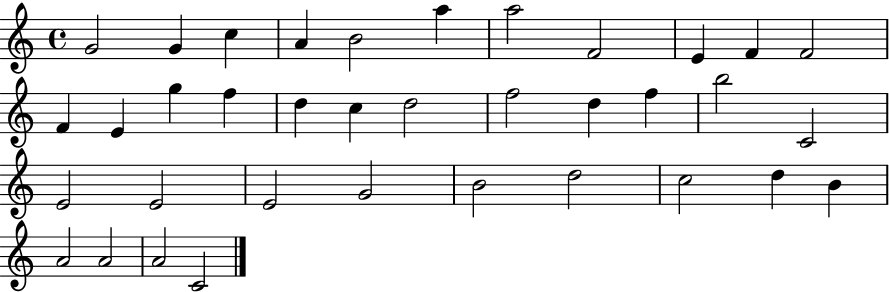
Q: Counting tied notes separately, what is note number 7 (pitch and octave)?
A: A5